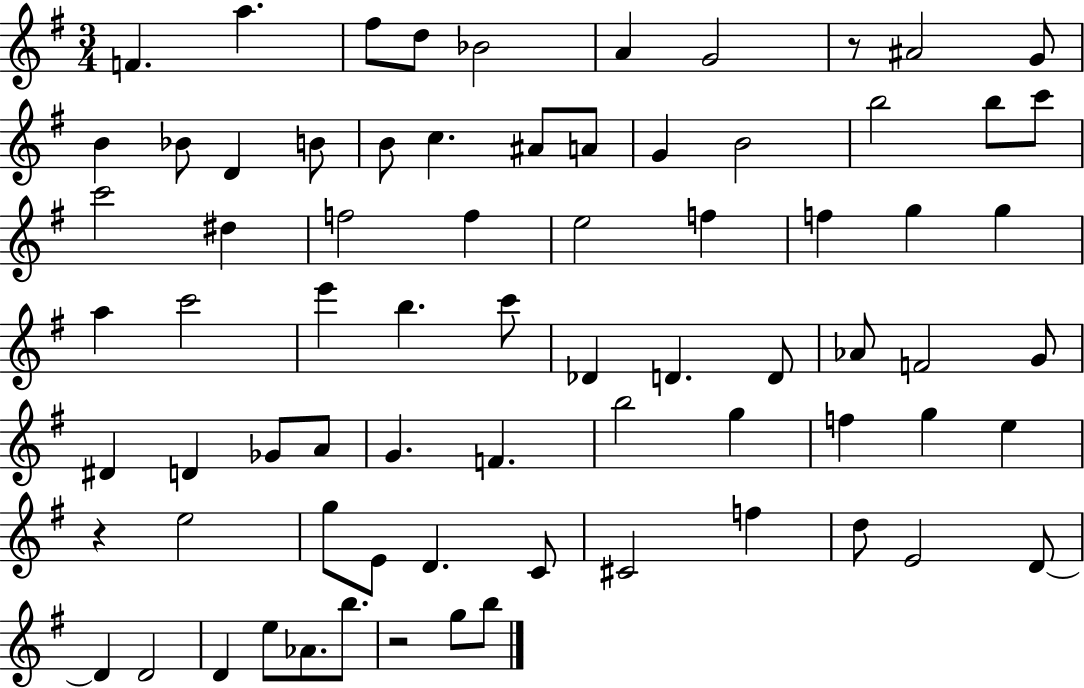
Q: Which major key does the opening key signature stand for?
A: G major